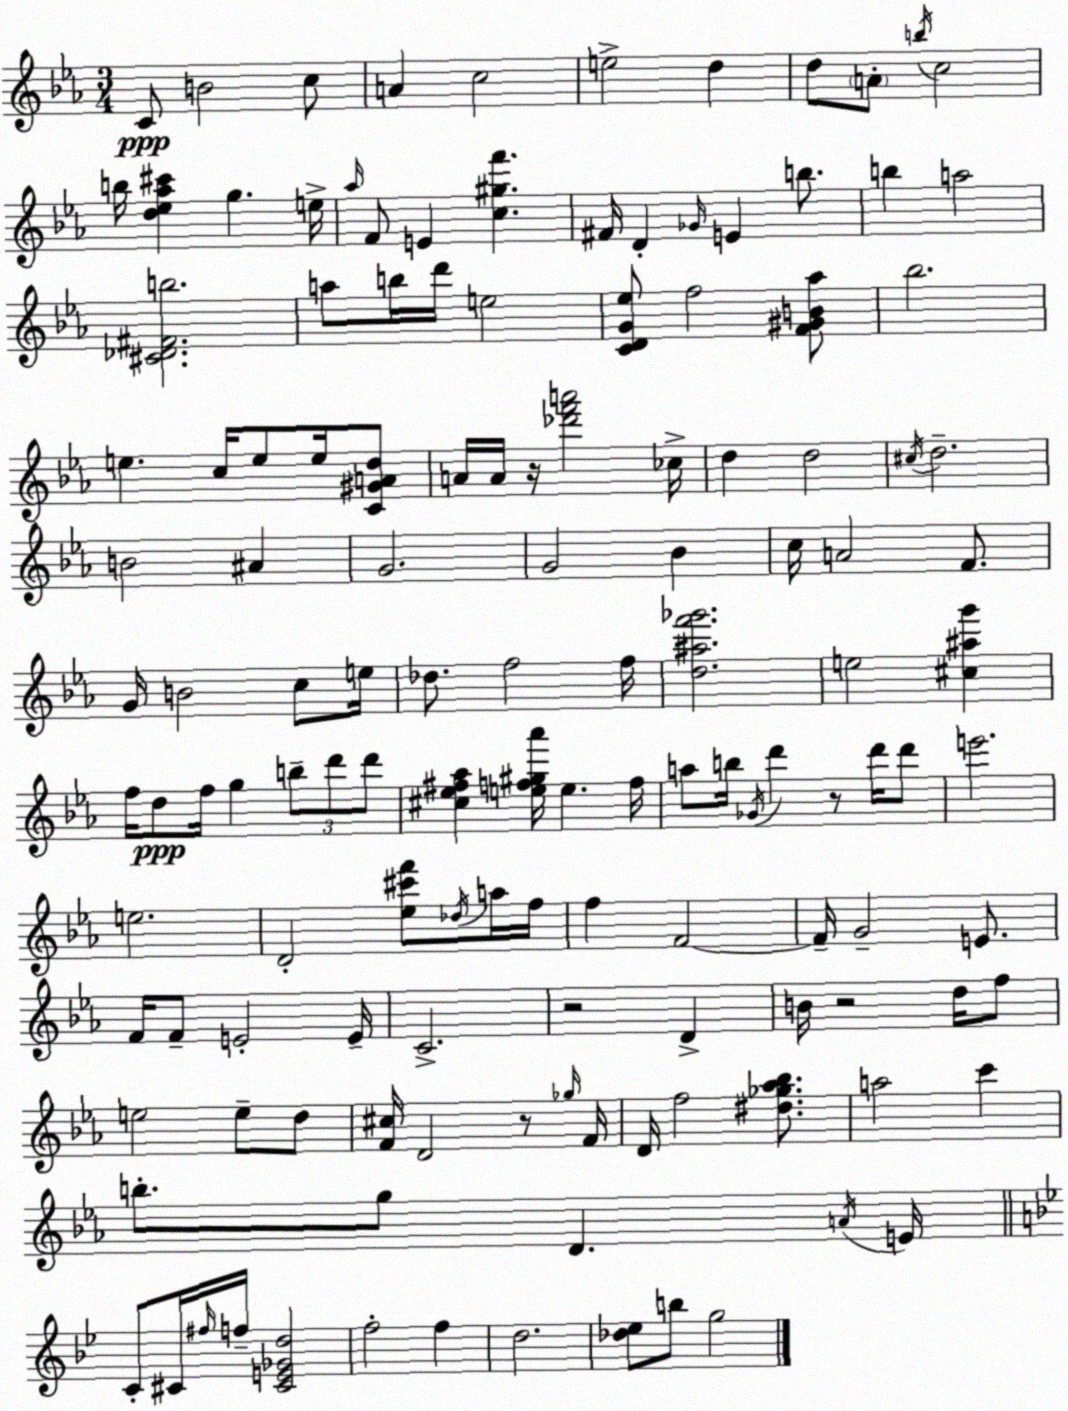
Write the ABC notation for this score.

X:1
T:
M:3/4
L:1/8
K:Eb
!ppp!C =B4 c | =A2 c4 | !accent!=e4 d2 | d .=A {/=b/2} c4 |
=b/2 [dea^c']2 g3 !accent!=e/2 | {a/2} F =E2 [c^gf']3 | ^F/2 .D2 {_G/2} =E2 =b3/2 | =b2 =a4 |
[^C_D^F=b]6 | =a =b/2 d'/2 =e4 | [CDGe] f4 [F^G=Ba] | b6 |
=e3 c/2 =e =e/2 [C^G=Ad] | =A/2 =A/2 z/2 [_d'f'=a']4 !accent!_c/2 | d2 d4 | {/^c/2} !tenuto!d6 |
=B4 ^A2 | G6 | G4 B2 | c/2 =A4 F3/2 |
G/2 =B4 c =e/2 | _d3/2 f4 f/2 | [d^af'_g']6 | =e4 [^c^ag']2 |
f/2 !ppp!d f/2 g2 (3!tenuto!=b d' d' | [^ce^fa]2 [=e=f^ga']/2 =e3 =f/2 | =a =b/2 {/_G/2} d'2 z d'/2 d' | =e'6 |
=e6 | .D4 [e^c'f'] {/_d/2} =a/2 f/2 | f2 F4- | !tenuto!F/2 !tenuto!G4 =E3/2 |
F/2 !tenuto!F .=E4 !tenuto!=E/2 | !accent!C6 | z4 !accent!D2 | =B/2 z4 d/2 f |
=e4 !tenuto!=e d | [F^c]/2 D4 z {_g/2} F/2 | D/2 f4 [^d_gab]3/2 | =a4 c'2 |
.=b3/2 g D3 {/=A/2} =E/2 ||
K:Gm
.C ^C/2 {^f/2} !tenuto!=f/2 [^C=E_Gd]4 | .f4 f2 | d6 | [_de] =b g4 |]